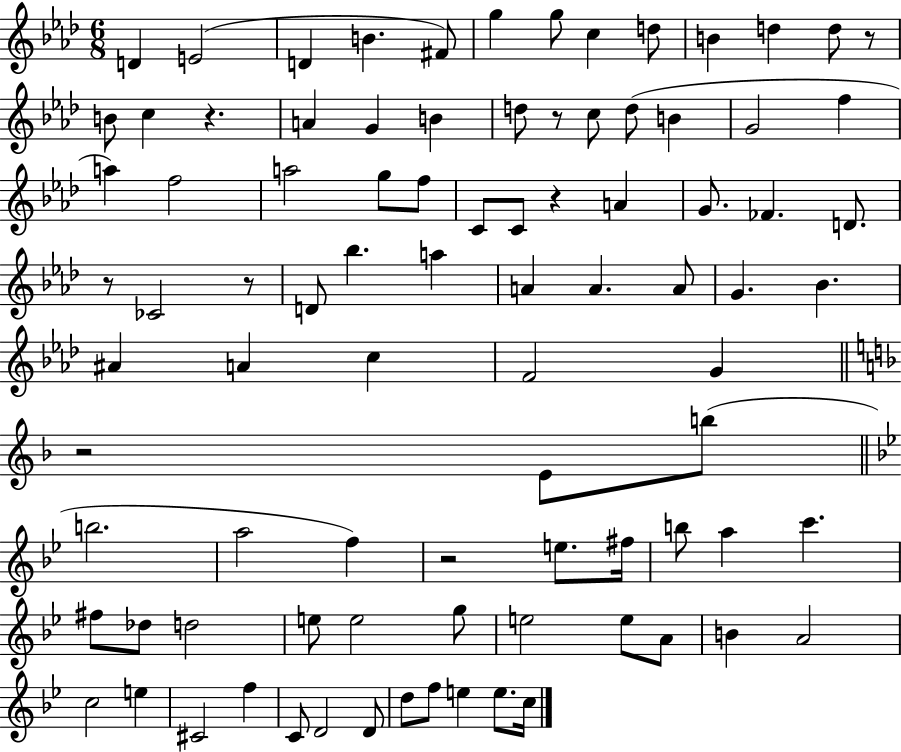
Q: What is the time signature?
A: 6/8